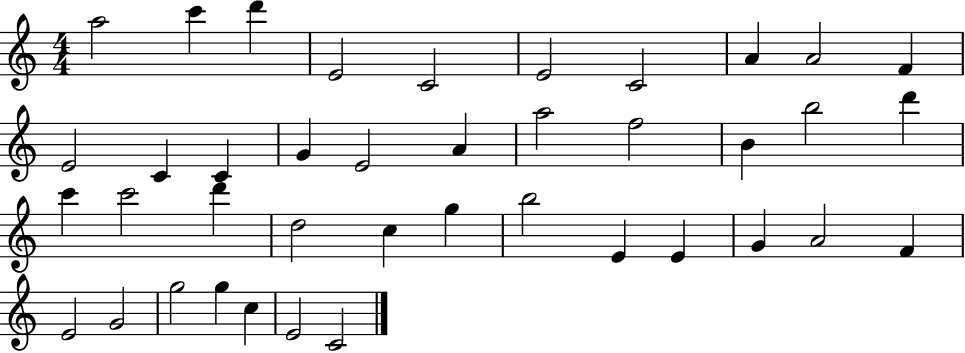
X:1
T:
M:4/4
L:1/8
K:C
a4 c'2 d'2 | E4 C4 | E4 C4 | A2 A4 F2 |
E4 C2 C2 | G2 E4 A2 | a4 f4 | B2 b4 d'2 |
c'2 c'4 d'2 | d4 c2 g2 | b4 E2 E2 | G2 A4 F2 |
E4 G4 | g4 g2 c2 | E4 C4 |]